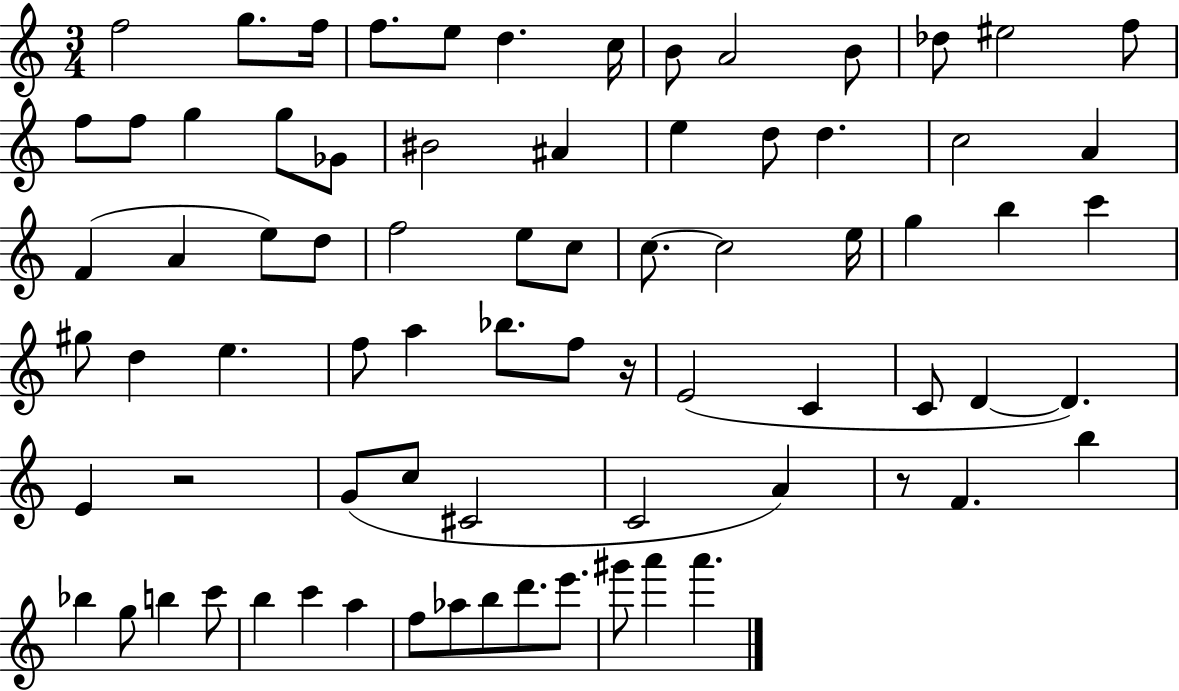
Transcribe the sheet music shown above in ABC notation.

X:1
T:
M:3/4
L:1/8
K:C
f4 g3/2 f/2 | f3/2 e d3 c/2 | B A4 B | _d ^e4 f |
f f g2 g _G | ^B4 ^A2 | e2 d d3 | c4 A2 |
(F2 A2 e) d | f4 e c | c3/2- c4 e/2 | g2 b2 c'2 |
^g d2 e3 | f a2 _b3/2 f z/2 | (E4 C2 | C D2- D3) |
E2 z4 | (G c ^C4 | C4 A2) | z F3 b2 |
_b2 g =b2 c' | b2 c'2 a2 | f _a b d'3/2 e'3/2 | ^g' a'2 a'3 |]